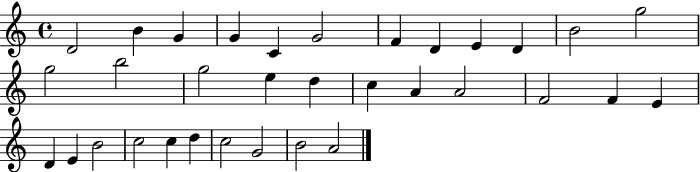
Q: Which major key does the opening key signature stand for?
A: C major